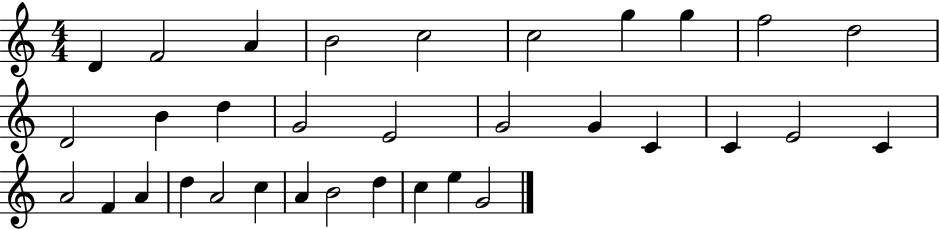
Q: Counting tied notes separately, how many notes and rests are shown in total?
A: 33